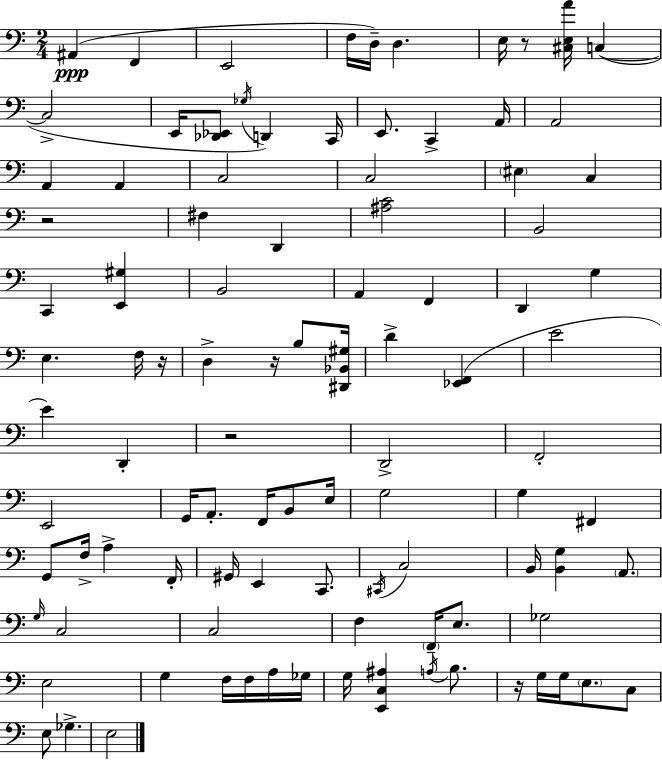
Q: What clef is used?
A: bass